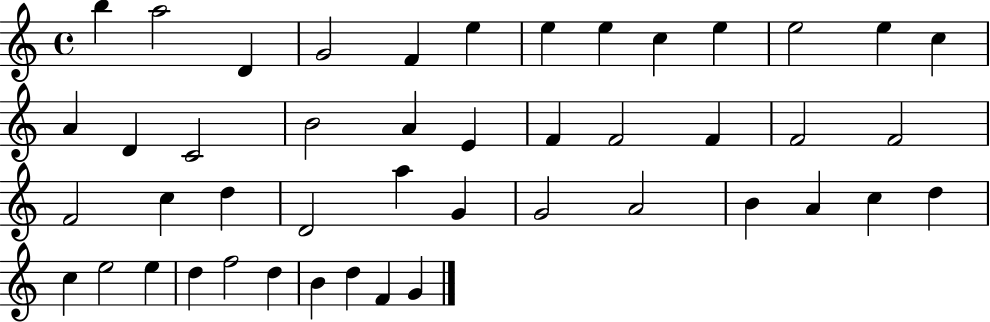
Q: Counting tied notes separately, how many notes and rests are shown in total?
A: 46